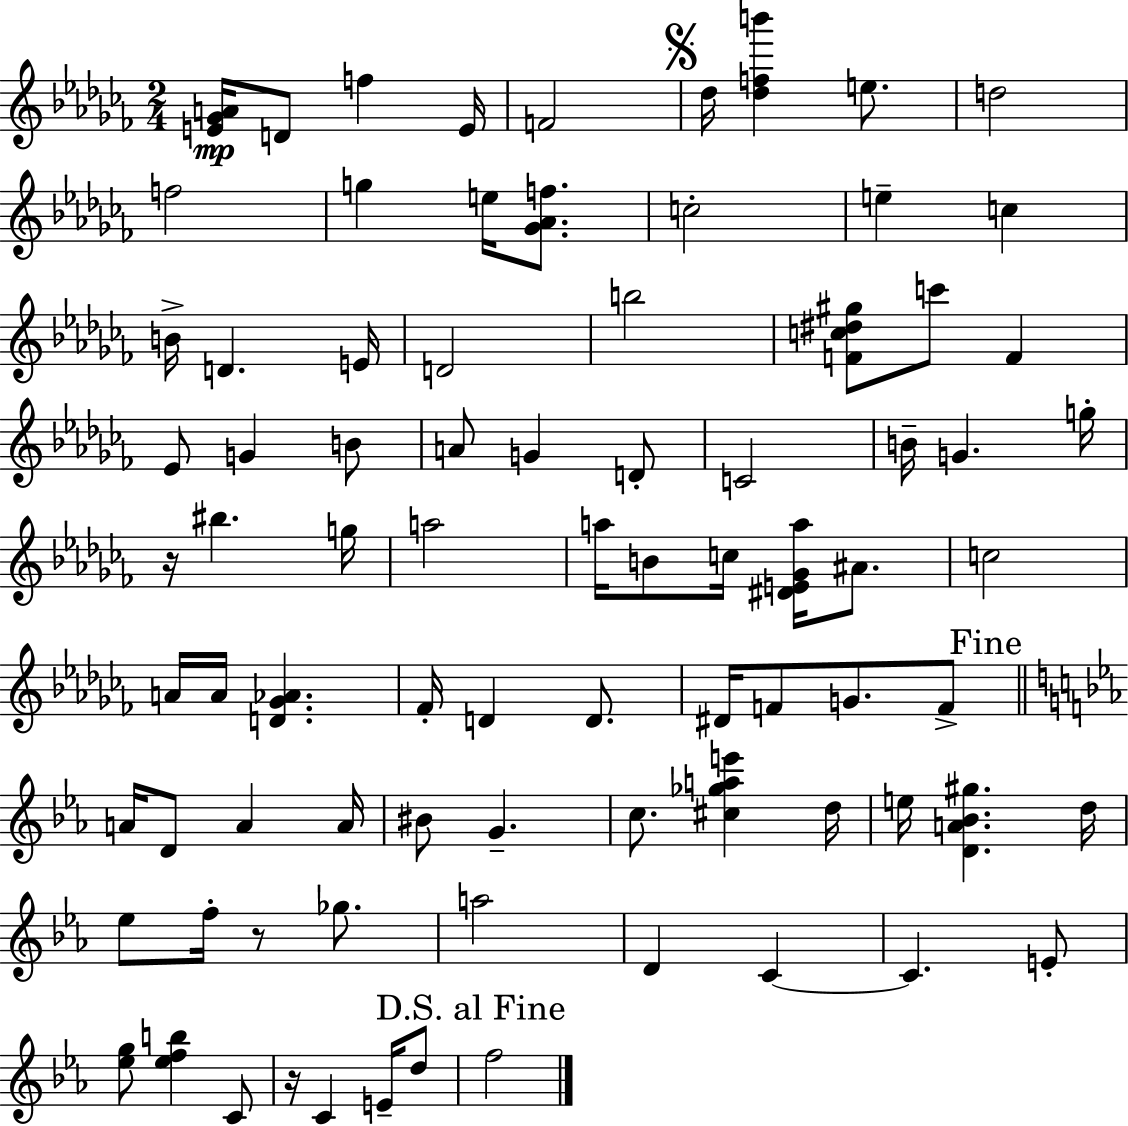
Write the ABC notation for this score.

X:1
T:
M:2/4
L:1/8
K:Abm
!mp![=EG=A]/2 =D =f2 =E/2 | =F4 !segno!| d/2 [d=f=b']2 =e3/2 | =d4 |
=f4 | =g2 =e/2 [_GA=f]3/2 | .=c4 | !tenuto!=e2 =c2 |
!accent!=B/2 =D3 =E/2 | =D4 | =b4 | [=F=c^d^g] =c' =F2 |
E =G2 =B | =A =G2 .=D | =C4 | !tenuto!=B/2 =G3 .=g/2 |
z/2 ^b3 =g/2 | =a4 | =a/2 =B =c/2 [^D=EG=a]/2 ^A3/2 | =c4 |
=A/2 =A/2 [=DG_A]3 | .F/2 =D2 =D3/2 | ^D/2 =F =G3/2 !accent!=F "^Fine"||
K:Cm
=A/2 D =A2 =A/2 | ^B !tenuto!G3 | c3/2 [^c_g=a=e']2 d/2 | =e/2 [D=AB^g]3 d/2 |
e .f/2 z _g3/2 | =a4 | D2 C2- | C3 .=E |
[eg] [ef=b]2 C | z/2 C2 !tenuto!=E/2 d | f4 "^D.S. al Fine"|]